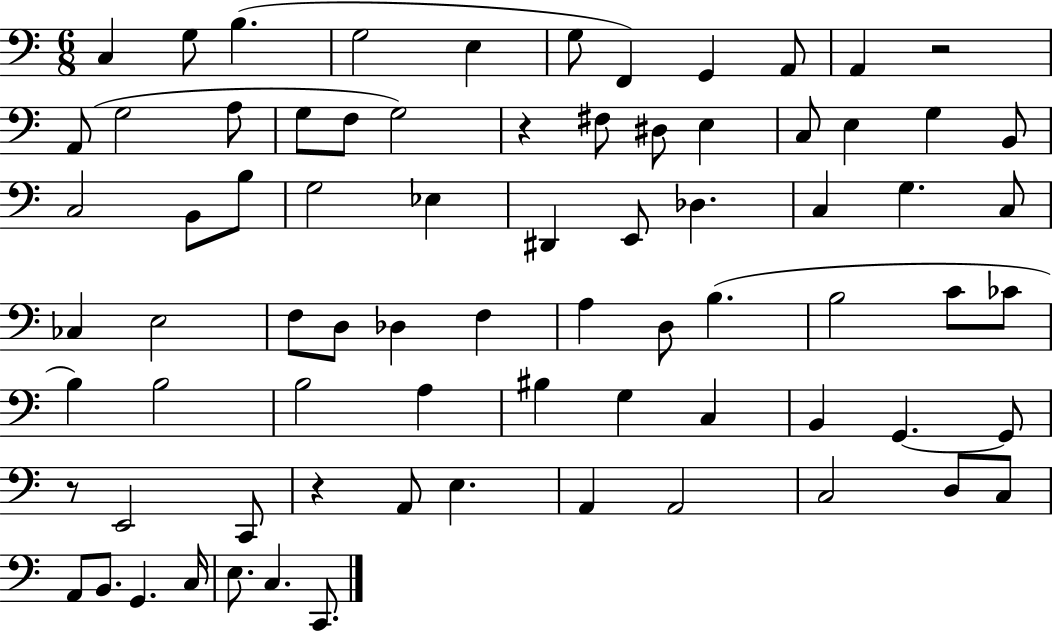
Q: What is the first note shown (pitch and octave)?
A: C3